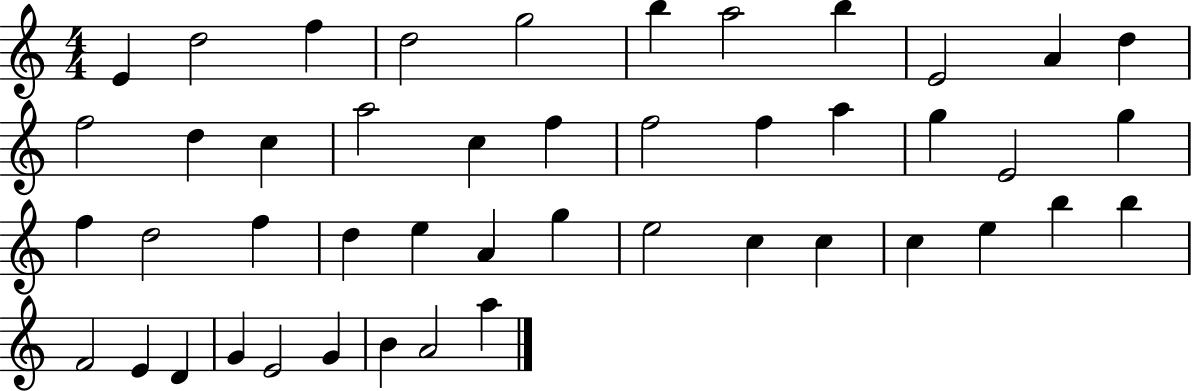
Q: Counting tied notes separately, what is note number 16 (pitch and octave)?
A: C5